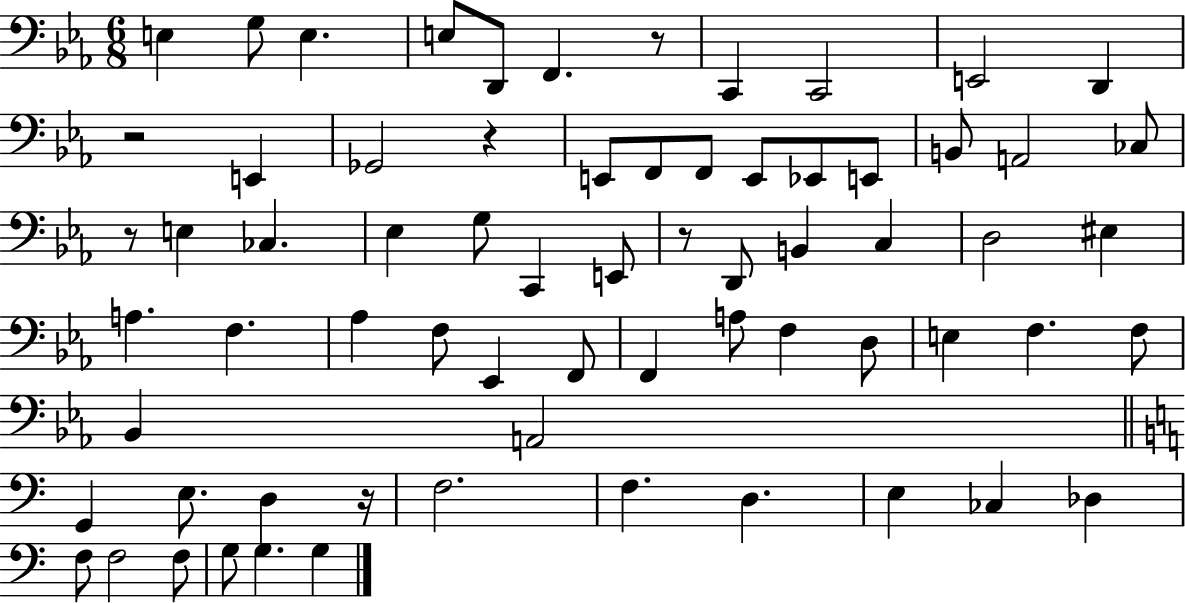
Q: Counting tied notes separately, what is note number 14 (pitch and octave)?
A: F2